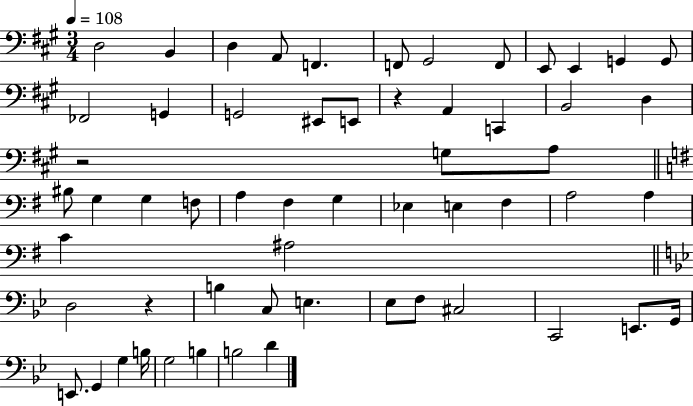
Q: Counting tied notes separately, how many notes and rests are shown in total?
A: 58